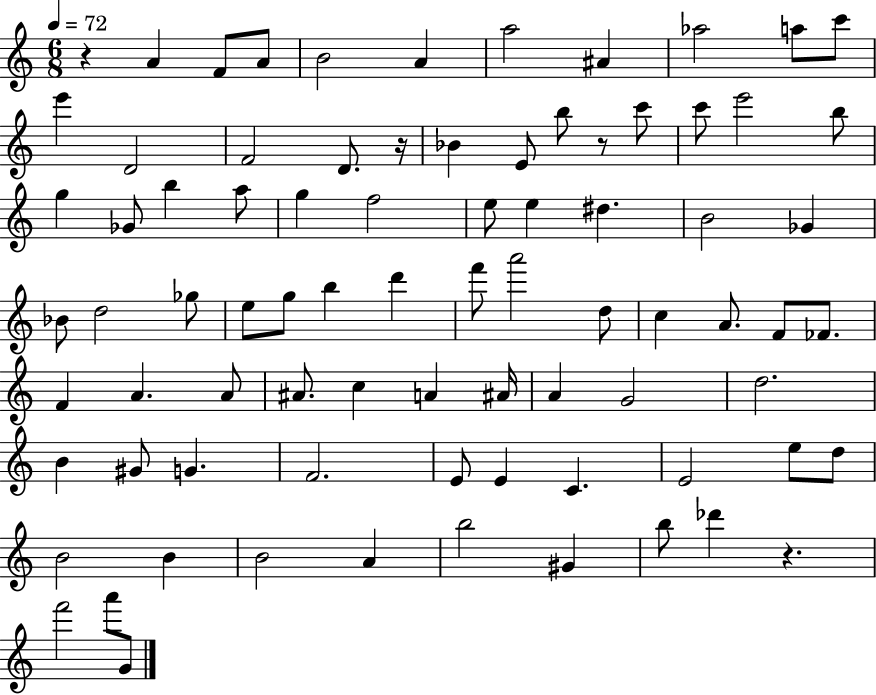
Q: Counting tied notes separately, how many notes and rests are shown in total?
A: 81